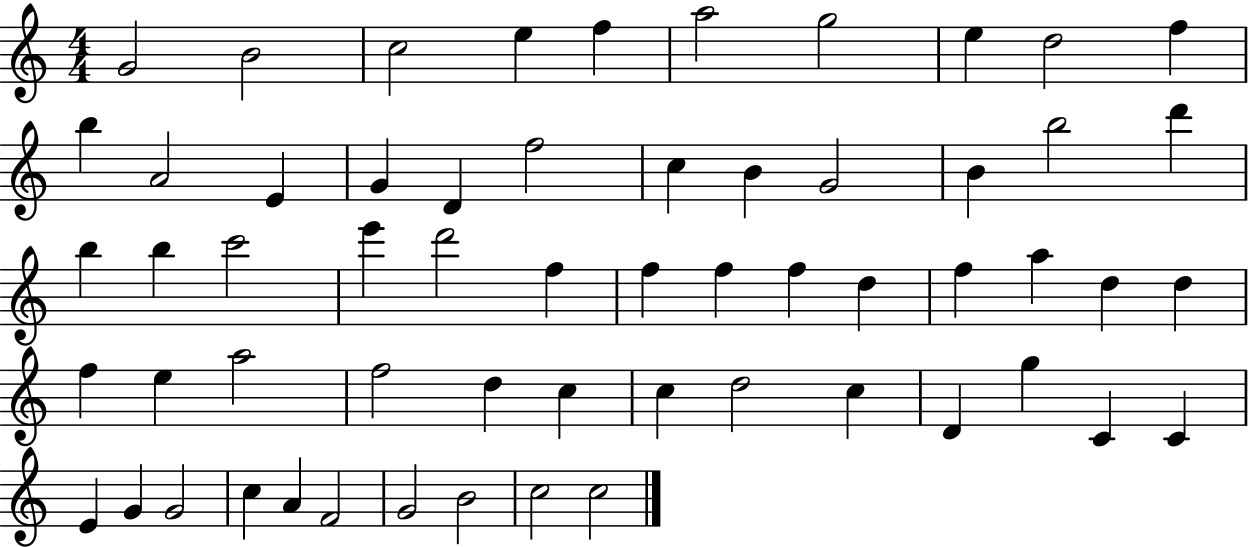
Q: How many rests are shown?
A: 0